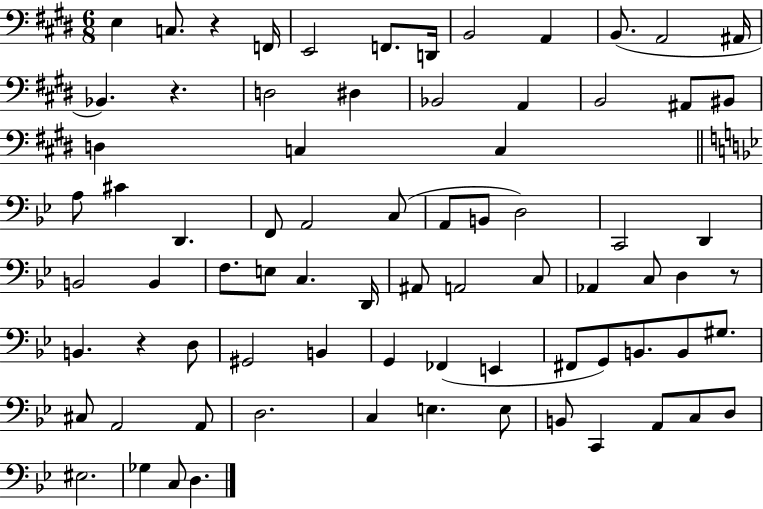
{
  \clef bass
  \numericTimeSignature
  \time 6/8
  \key e \major
  e4 c8. r4 f,16 | e,2 f,8. d,16 | b,2 a,4 | b,8.( a,2 ais,16 | \break bes,4.) r4. | d2 dis4 | bes,2 a,4 | b,2 ais,8 bis,8 | \break d4 c4 c4 | \bar "||" \break \key bes \major a8 cis'4 d,4. | f,8 a,2 c8( | a,8 b,8 d2) | c,2 d,4 | \break b,2 b,4 | f8. e8 c4. d,16 | ais,8 a,2 c8 | aes,4 c8 d4 r8 | \break b,4. r4 d8 | gis,2 b,4 | g,4 fes,4( e,4 | fis,8 g,8) b,8. b,8 gis8. | \break cis8 a,2 a,8 | d2. | c4 e4. e8 | b,8 c,4 a,8 c8 d8 | \break eis2. | ges4 c8 d4. | \bar "|."
}